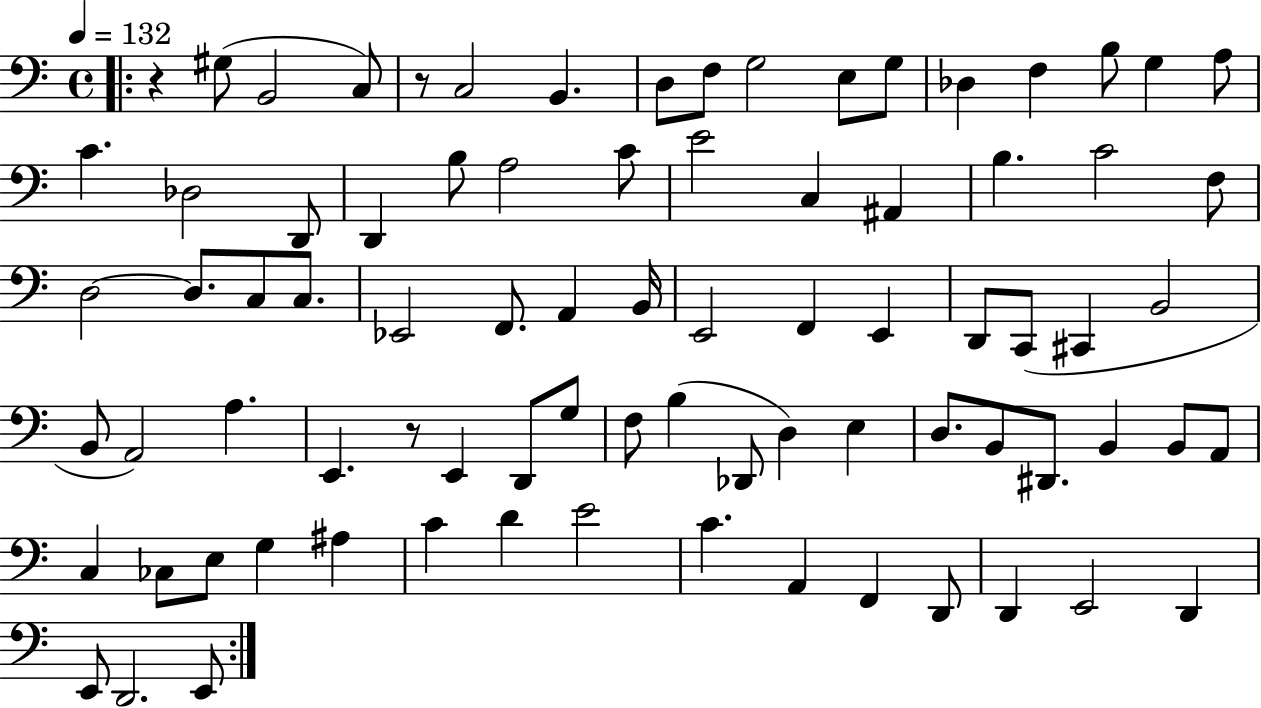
R/q G#3/e B2/h C3/e R/e C3/h B2/q. D3/e F3/e G3/h E3/e G3/e Db3/q F3/q B3/e G3/q A3/e C4/q. Db3/h D2/e D2/q B3/e A3/h C4/e E4/h C3/q A#2/q B3/q. C4/h F3/e D3/h D3/e. C3/e C3/e. Eb2/h F2/e. A2/q B2/s E2/h F2/q E2/q D2/e C2/e C#2/q B2/h B2/e A2/h A3/q. E2/q. R/e E2/q D2/e G3/e F3/e B3/q Db2/e D3/q E3/q D3/e. B2/e D#2/e. B2/q B2/e A2/e C3/q Cb3/e E3/e G3/q A#3/q C4/q D4/q E4/h C4/q. A2/q F2/q D2/e D2/q E2/h D2/q E2/e D2/h. E2/e